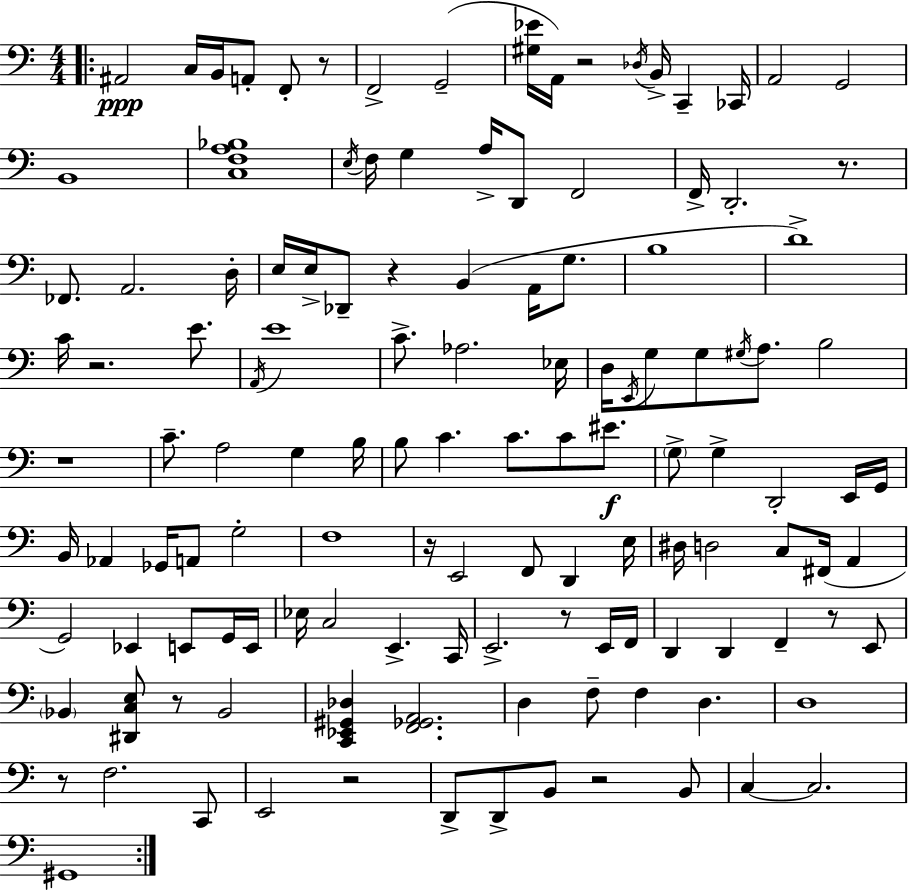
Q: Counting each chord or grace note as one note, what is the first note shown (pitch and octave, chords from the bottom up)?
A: A#2